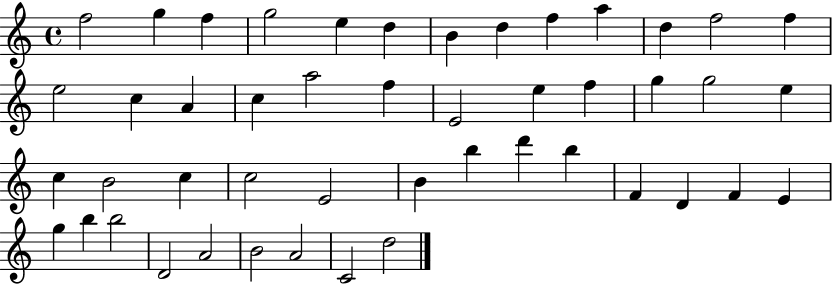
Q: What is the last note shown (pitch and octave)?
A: D5